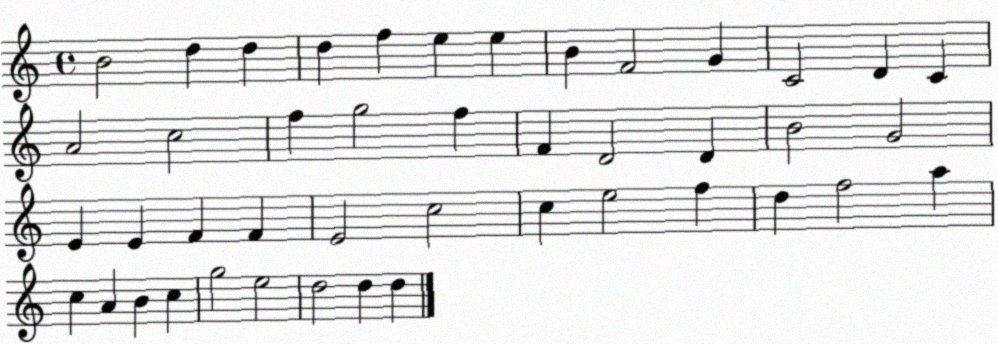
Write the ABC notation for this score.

X:1
T:
M:C
L:1/8
K:C
B4 d2 d2 | d2 f2 e2 e2 | B2 F4 G2 | C4 D2 C2 |
A4 c4 | f2 g4 f2 | F2 D4 D2 | B4 G4 |
E2 E2 F2 F2 | E4 c4 | c2 e4 f2 | d2 f4 a2 |
c2 A2 B2 c2 | g4 e4 | d4 d2 d2 |]